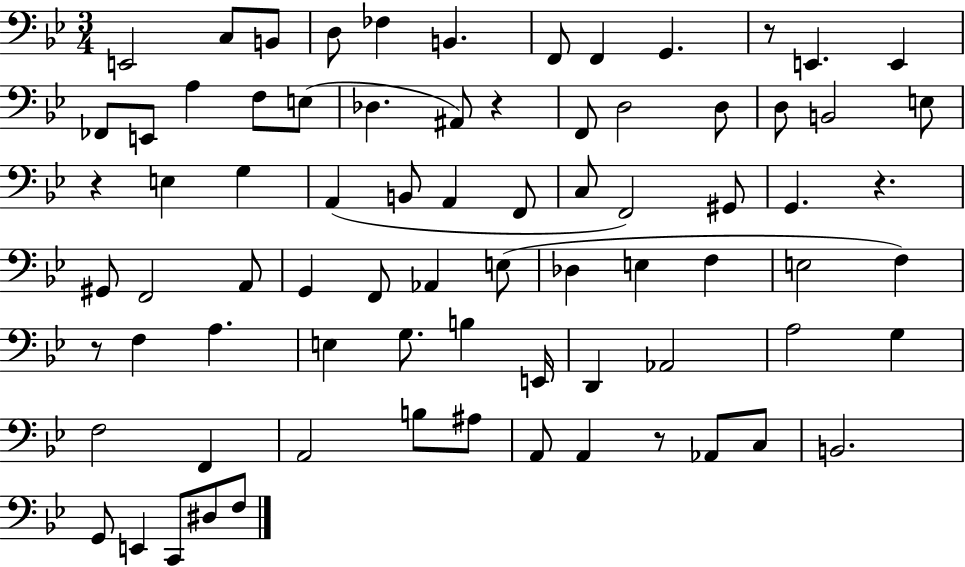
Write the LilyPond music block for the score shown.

{
  \clef bass
  \numericTimeSignature
  \time 3/4
  \key bes \major
  e,2 c8 b,8 | d8 fes4 b,4. | f,8 f,4 g,4. | r8 e,4. e,4 | \break fes,8 e,8 a4 f8 e8( | des4. ais,8) r4 | f,8 d2 d8 | d8 b,2 e8 | \break r4 e4 g4 | a,4( b,8 a,4 f,8 | c8 f,2) gis,8 | g,4. r4. | \break gis,8 f,2 a,8 | g,4 f,8 aes,4 e8( | des4 e4 f4 | e2 f4) | \break r8 f4 a4. | e4 g8. b4 e,16 | d,4 aes,2 | a2 g4 | \break f2 f,4 | a,2 b8 ais8 | a,8 a,4 r8 aes,8 c8 | b,2. | \break g,8 e,4 c,8 dis8 f8 | \bar "|."
}